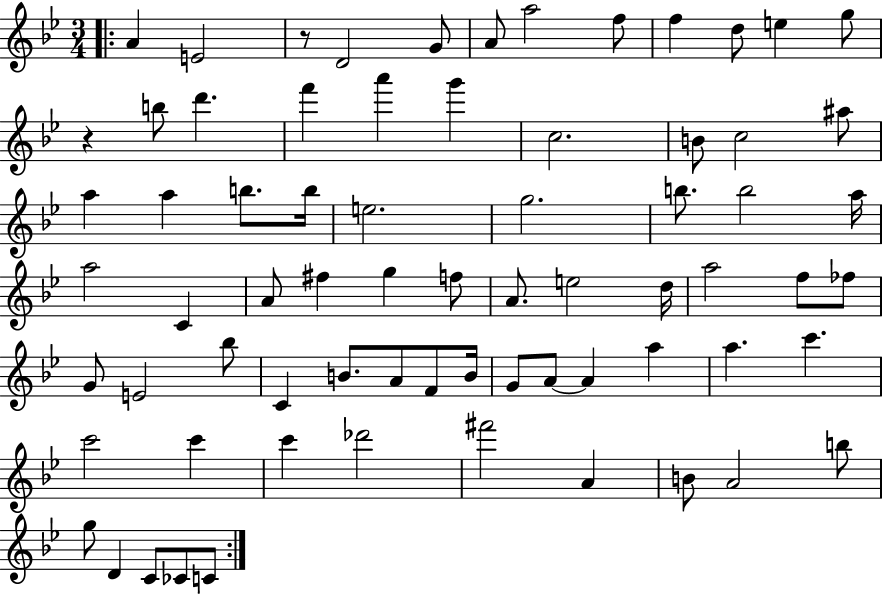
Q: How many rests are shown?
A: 2